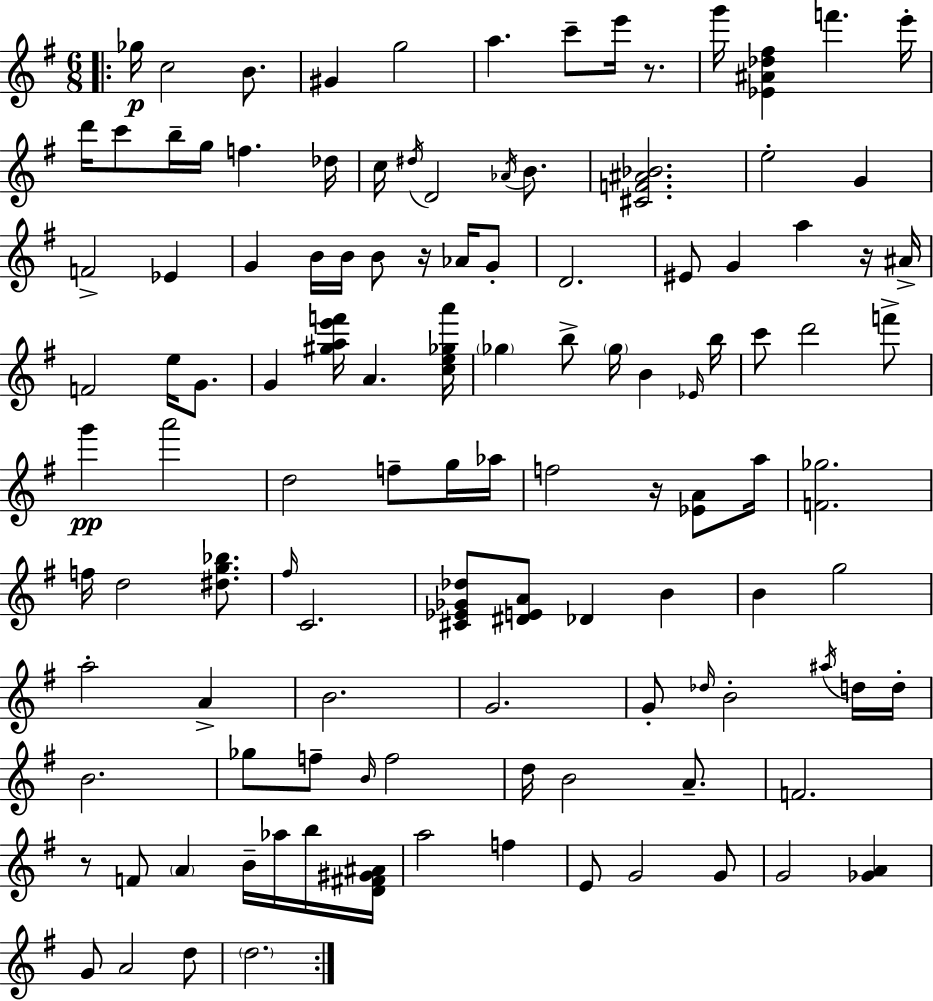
X:1
T:
M:6/8
L:1/8
K:Em
|: !p!_g/2 c4 B3/2 | ^G2 =g4 | a3 !tenuto!c' e'/2 z3/2 | g'/2 [_E^A_df]2 =f'3 .=e'/2 |
d'/2 c' !tenuto!b/2 g/2 =f3 _d/2 | c/2 {/^d/2} =D4 {/_A/2} B3/2 | [^C=F^A_B]6 | .e4 G2 |
!accent!=F4 _E2 | G2 B/2 B/2 B z/2 _A/2 .G | D6 | ^E G2 a2 z/2 !accent!^A/2 |
=F4 e/2 G3/2 | G2 [^gae'=f']/2 A3 [ce_ga']/2 | _g2 !accent!b _g/2 B2 {_E/2} b/2 | c' d'4 !accent!=f' |
!pp!g'2 a'4 | d4 !tenuto!=f g/2 _a/2 | =f4 z/2 [_EA] a/2 | [=F_g]6 |
=f/2 d4 [^dg_b]3/2 | {f/2} C6 | [^C_E_G_d] [^D=EA] _D2 B2 | B2 g4 |
.a4 !accent!A2 | B6 | G6 | .G {_d/2} .B4 {/^a/2} =d/2 .=d/2 |
B6 | _g !tenuto!=f {B/2} =f4 | d/2 B4 !tenuto!A3/2 | =F6 |
z =F A2 !tenuto!B/2 _a/2 b/2 [D^F^G^A]/2 | a4 =f2 | E G4 G | G4 [_GA]2 |
G A4 d | d6 :|